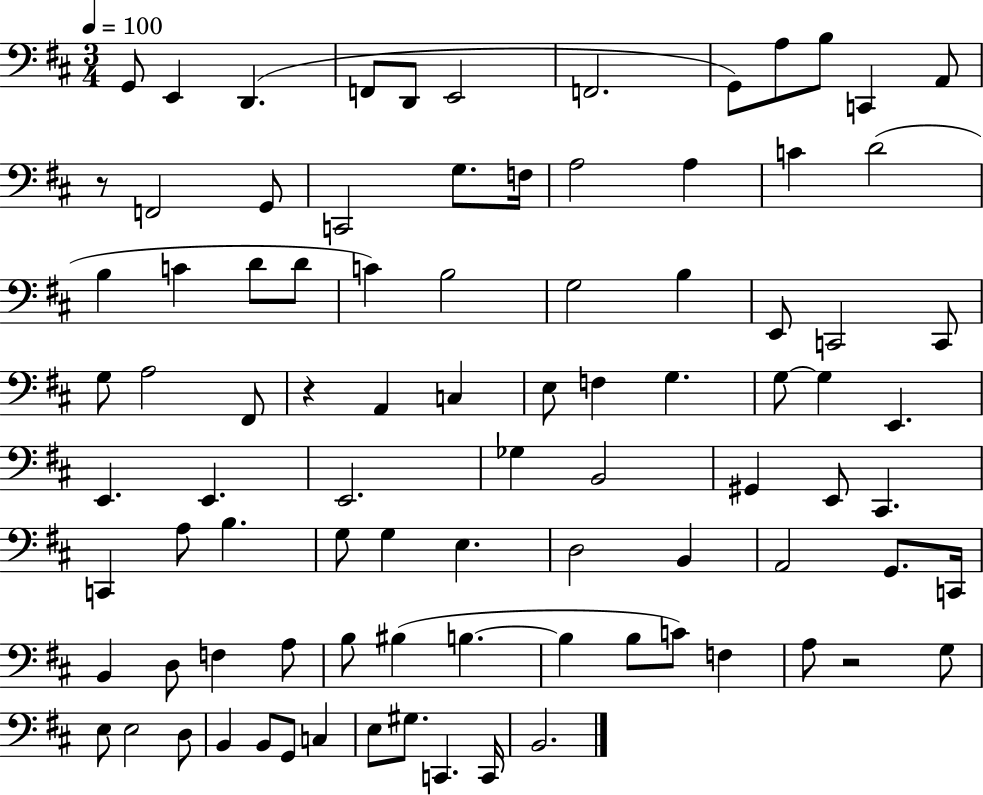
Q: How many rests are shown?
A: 3